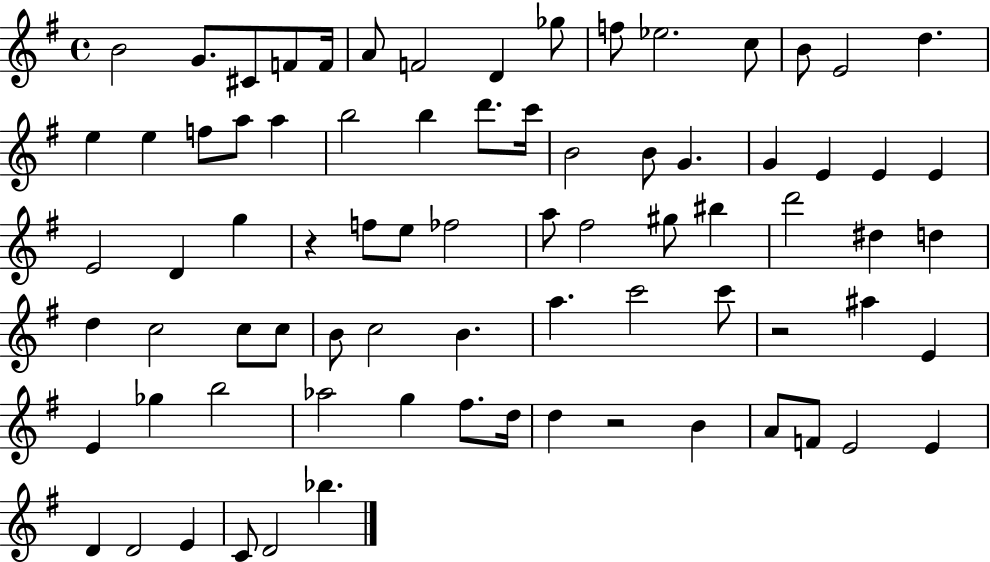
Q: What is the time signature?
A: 4/4